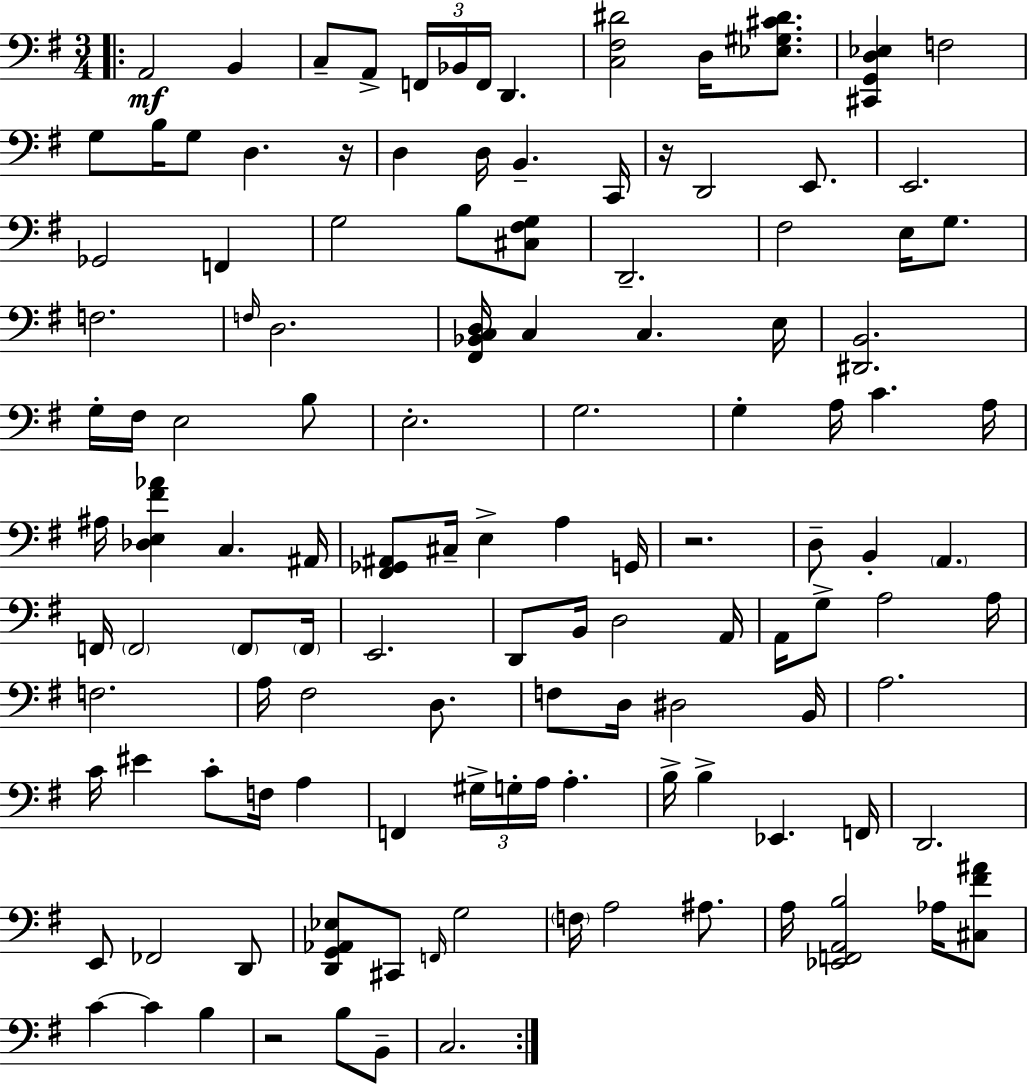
{
  \clef bass
  \numericTimeSignature
  \time 3/4
  \key e \minor
  \repeat volta 2 { \bar ".|:" a,2\mf b,4 | c8-- a,8-> \tuplet 3/2 { f,16 bes,16 f,16 } d,4. | <c fis dis'>2 d16 <ees gis cis' dis'>8. | <cis, g, d ees>4 f2 | \break g8 b16 g8 d4. r16 | d4 d16 b,4.-- c,16 | r16 d,2 e,8. | e,2. | \break ges,2 f,4 | g2 b8 <cis fis g>8 | d,2.-- | fis2 e16 g8. | \break f2. | \grace { f16 } d2. | <fis, bes, c d>16 c4 c4. e16 | <dis, b,>2. | \break g16-. fis16 e2 b8 | e2.-. | g2. | g4-. a16 c'4. a16 | \break ais16 <des e fis' aes'>4 c4. ais,16 | <fis, ges, ais,>8 cis16-- e4-> a4 g,16 | r2. | d8-- b,4-. \parenthesize a,4. | \break f,16 \parenthesize f,2 \parenthesize f,8 \parenthesize f,16 | e,2. | d,8 b,16 d2 a,16 | a,16 g8-> a2 a16 | \break f2. | a16 fis2 d8. | f8 d16 dis2 b,16 | a2. | \break c'16 eis'4 c'8-. f16 a4 | f,4 \tuplet 3/2 { gis16-> g16-. a16 } a4.-. | b16-> b4-> ees,4. f,16 | d,2. | \break e,8 fes,2 d,8 | <d, g, aes, ees>8 cis,8 \grace { f,16 } g2 | \parenthesize f16 a2 ais8. | a16 <ees, f, a, b>2 aes16 <cis fis' ais'>8 | \break c'4~ c'4 b4 | r2 b8 b,8-- | c2. | }
}